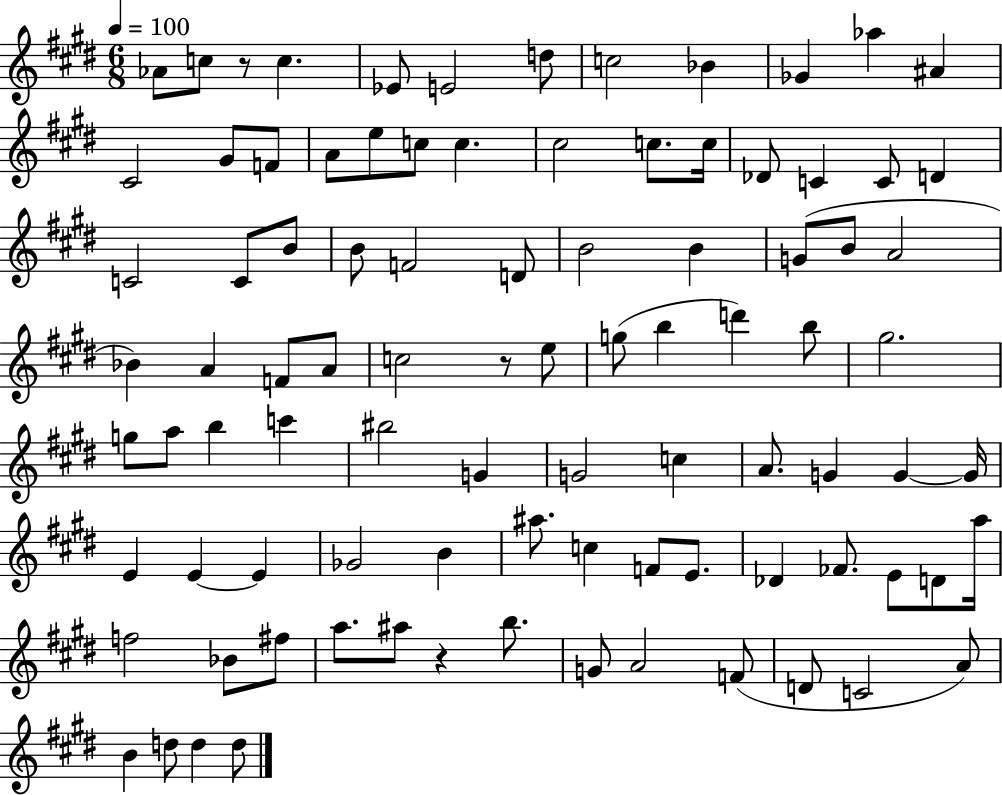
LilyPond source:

{
  \clef treble
  \numericTimeSignature
  \time 6/8
  \key e \major
  \tempo 4 = 100
  aes'8 c''8 r8 c''4. | ees'8 e'2 d''8 | c''2 bes'4 | ges'4 aes''4 ais'4 | \break cis'2 gis'8 f'8 | a'8 e''8 c''8 c''4. | cis''2 c''8. c''16 | des'8 c'4 c'8 d'4 | \break c'2 c'8 b'8 | b'8 f'2 d'8 | b'2 b'4 | g'8( b'8 a'2 | \break bes'4) a'4 f'8 a'8 | c''2 r8 e''8 | g''8( b''4 d'''4) b''8 | gis''2. | \break g''8 a''8 b''4 c'''4 | bis''2 g'4 | g'2 c''4 | a'8. g'4 g'4~ g'16 | \break e'4 e'4~ e'4 | ges'2 b'4 | ais''8. c''4 f'8 e'8. | des'4 fes'8. e'8 d'8 a''16 | \break f''2 bes'8 fis''8 | a''8. ais''8 r4 b''8. | g'8 a'2 f'8( | d'8 c'2 a'8) | \break b'4 d''8 d''4 d''8 | \bar "|."
}